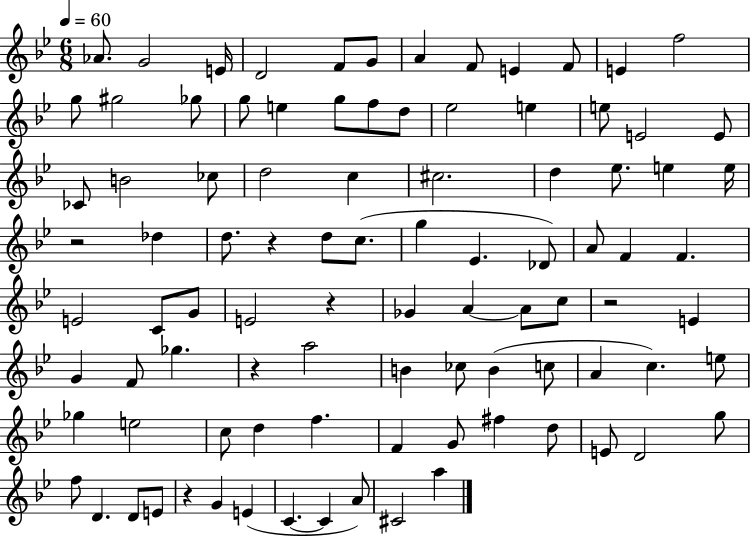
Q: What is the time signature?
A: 6/8